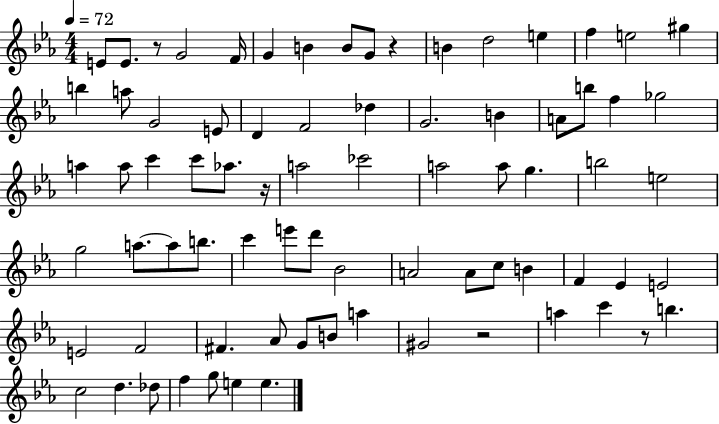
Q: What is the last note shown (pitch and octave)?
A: E5